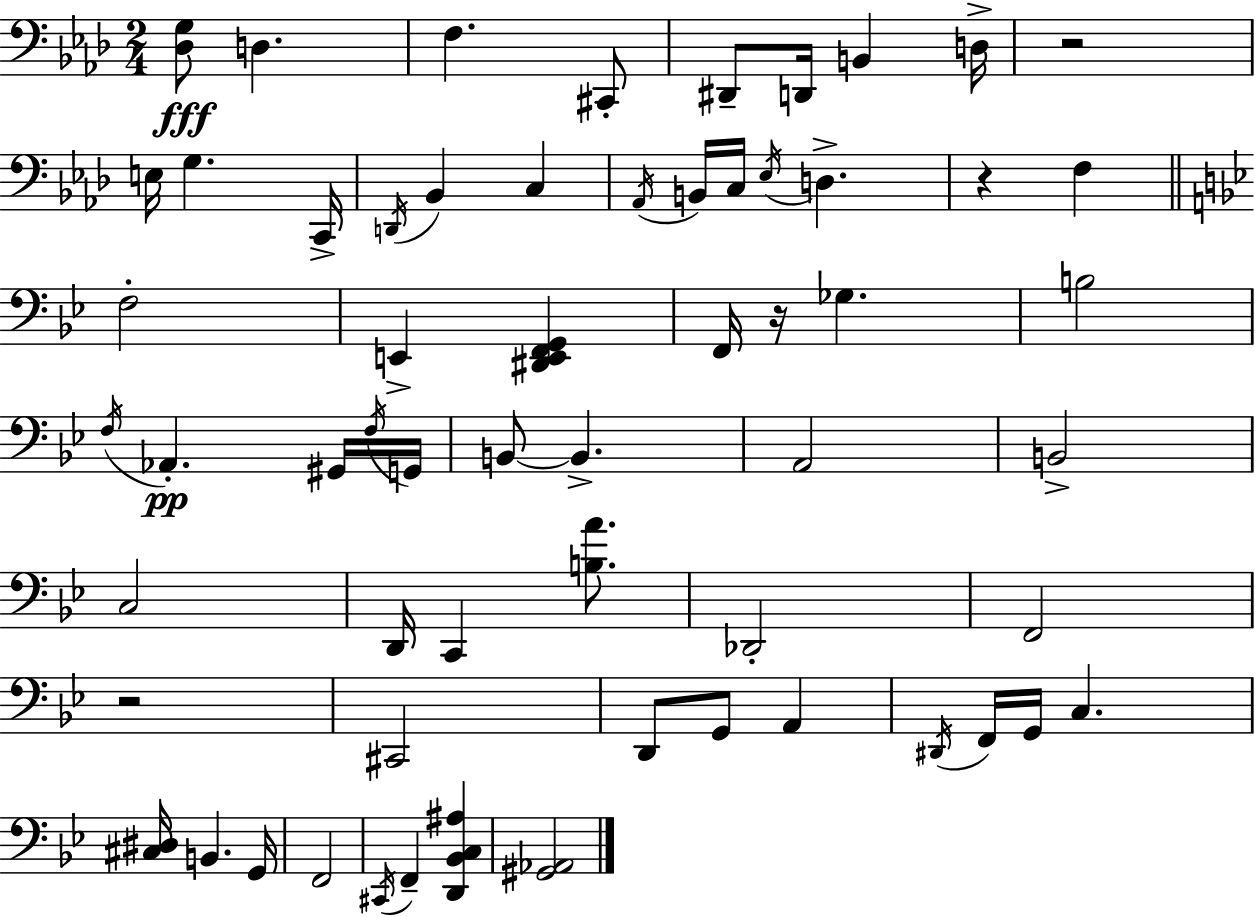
X:1
T:
M:2/4
L:1/8
K:Fm clef=bass
!fff![D,G,] =D,3 | F,3 .^C,, | !tenuto!^D,, =D,,/2 =B,,2 !accent!=D,/2 | z4 |
=E,/2 G,3 !accent!C,,/2 | {/=D,,/2} B,,2 C,2 | {/A,,/2} =B,,/2 C,/2 {/E,/2} !accent!=D,3 | z2 F,2 ||
K:Bb clef=bass
.F,4 | !accent!=E,,2 [^D,,=E,,F,,G,,]2 | F,,/2 z/2 _G,3 | =B,4 |
{/F,/2} !pp!._A,,3 ^G,,/2 {/F,/2} =G,,/2 | =B,,- !accent!=B,,3 | A,,4 | !accent!=B,,4 |
C,4 | D,,/2 C,,2 [=B,A]3/2 | ._D,,4 | F,,4 |
z4 | ^C,,4 | D,, G,, A,,2 | {/^D,,/2} F,,/2 G,,/2 C,3 |
[^C,^D,]/2 =B,,3 G,,/2 | F,,4 | {/^C,,/2} !tenuto!F,,2 [D,,B,,=C,^A,]2 | [^G,,_A,,]4 |]